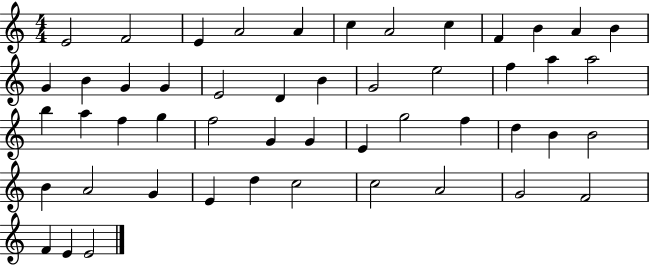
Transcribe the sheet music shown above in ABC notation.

X:1
T:
M:4/4
L:1/8
K:C
E4 F4 | E2 A4 A2 | c2 A4 c2 | F2 B2 A2 B2 |
G2 B2 G2 G2 | E4 D2 B2 | G4 e4 | f2 a2 a4 |
b2 a2 f2 g2 | f4 G2 G2 | E2 g4 f2 | d2 B2 B4 |
B2 A4 G2 | E2 d2 c4 | c4 A4 | G4 F4 |
F2 E2 E4 |]